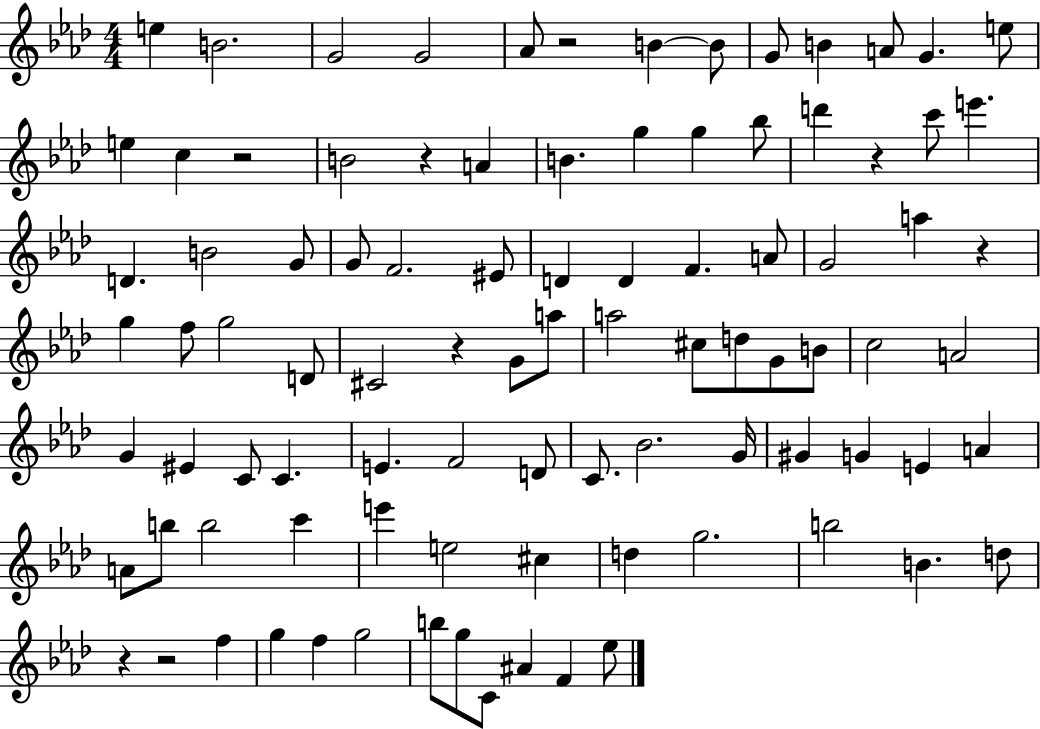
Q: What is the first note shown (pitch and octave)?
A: E5